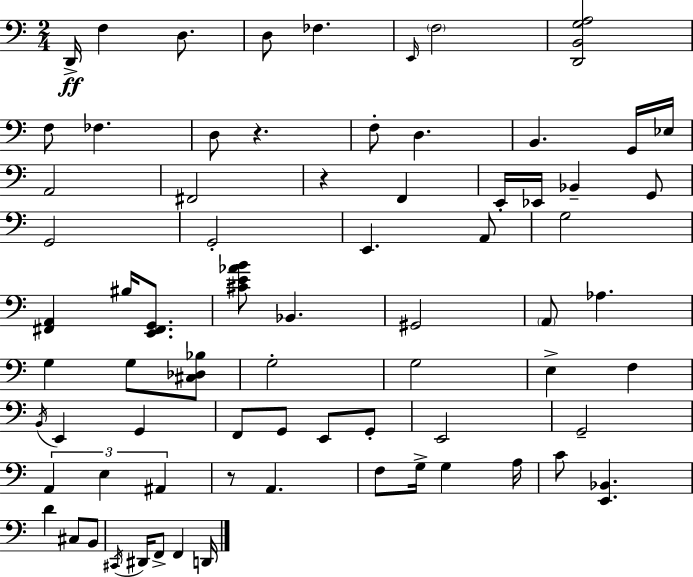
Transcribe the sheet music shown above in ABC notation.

X:1
T:
M:2/4
L:1/8
K:C clef=bass
!ff!!accent!D,,/2 F,2 D,3/2 | D, _F,3 | {E,,/2} F,4 | [D,,B,,G,A,]4 |
F, _F,3 | D, z3 | .F, D,3 | B,,3 G,,/2 _E,/2 |
A,,4 | ^F,,4 | z2 F,,2 | .E,,/2 _E,,/2 !tenuto!_B,,2 G,, |
G,,4 | .G,,4 | E,,3 A,, | G,4 |
[^F,,A,,]2 ^B,/2 [E,,^F,,G,,]3/2 | [^CE_AB] _B,,3 | ^G,,4 | A,, _A,3 |
G,2 G, [^C,_D,_B,] | .G,4 | G,4 | !accent!E,2 F,2 |
{/B,,/2} E,,2 G,,2 | F,, G,, E,, .G,, | E,,4 | !tenuto!G,,4 |
(3A,,2 E,2 ^A,,2 | z A,,3 | F, !accent!G,/2 G,2 A,/2 | C [E,,_B,,]3 |
D2 ^C, B,, | {/^C,,/2} ^D,,/2 !accent!F,, F,,2 =D,,/2 |]